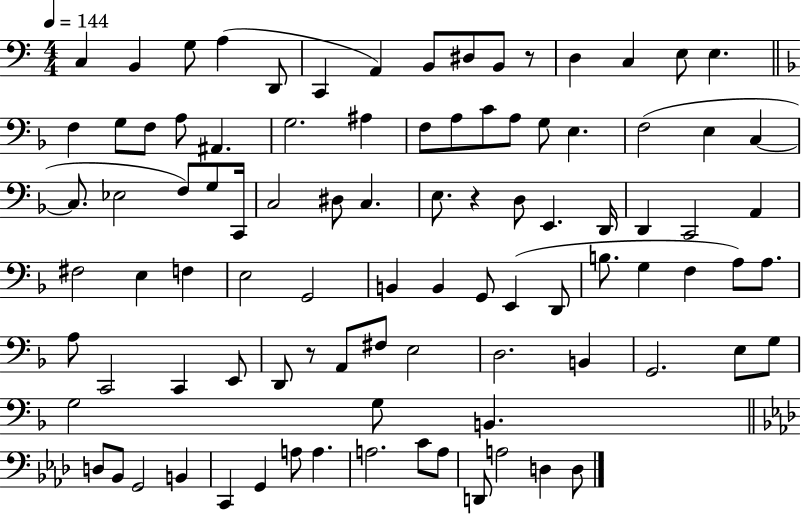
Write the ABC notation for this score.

X:1
T:
M:4/4
L:1/8
Q:1/4=144
K:C clef=bass
C,2 B,,2 G, (A,2 D,, | C,,2 A,,2) B,, ^D, B,, z | D,2 C,2 E, E,3 ||
K:F clef=bass
F,2 G, F, A, ^A,,3 | G,6 ^A,2 | F, A, C A, G, E,3 | (F,4 E,2 C,2- |
C,3/2 _E,4 F,) G, C,,/2 | C,4 ^D, C,3 | E,3/2 z2 D, E,,3 D,,/2 | D,,2 C,,4 A,,2 |
^F,4 E,2 =F,2 | E,4 G,,4 | =B,,2 =B,,2 G,, (E,,2 D,, | =B,3/2 G,2 F,2 A,) A,3/2 |
A, C,,4 C,,2 E,, | D,, z A,, ^F, E,4 | D,6 =B,,2 | G,,6 E, G, |
G,4 G, =B,,3 ||
K:Fm clef=bass
=D, B,, G,,4 =B,,2 | C,,2 G,,2 =A, =A,3 | =A,6 C =A, | =D,, =A,4 =D,2 =D, |]